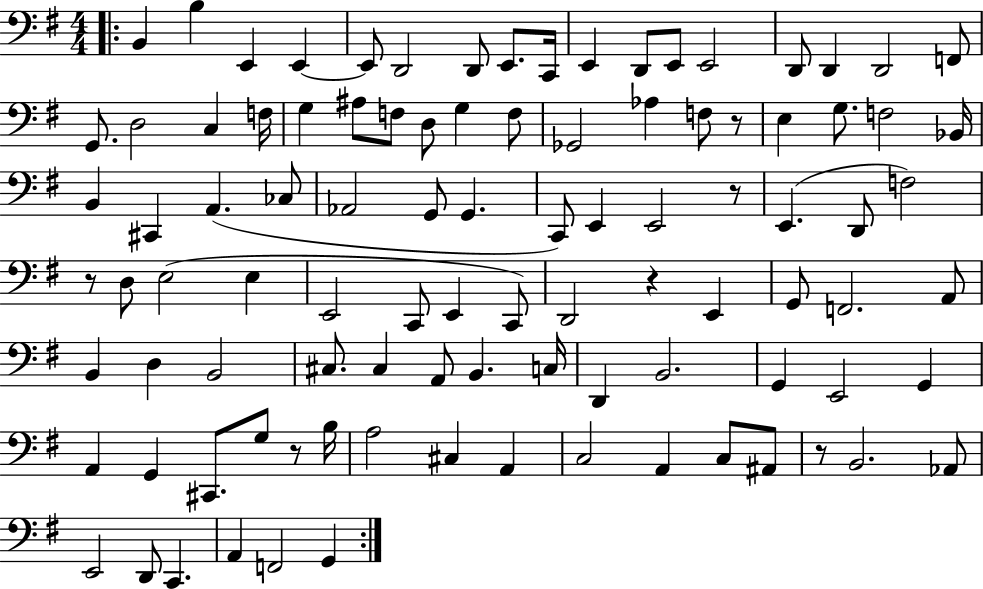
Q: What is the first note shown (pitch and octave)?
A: B2